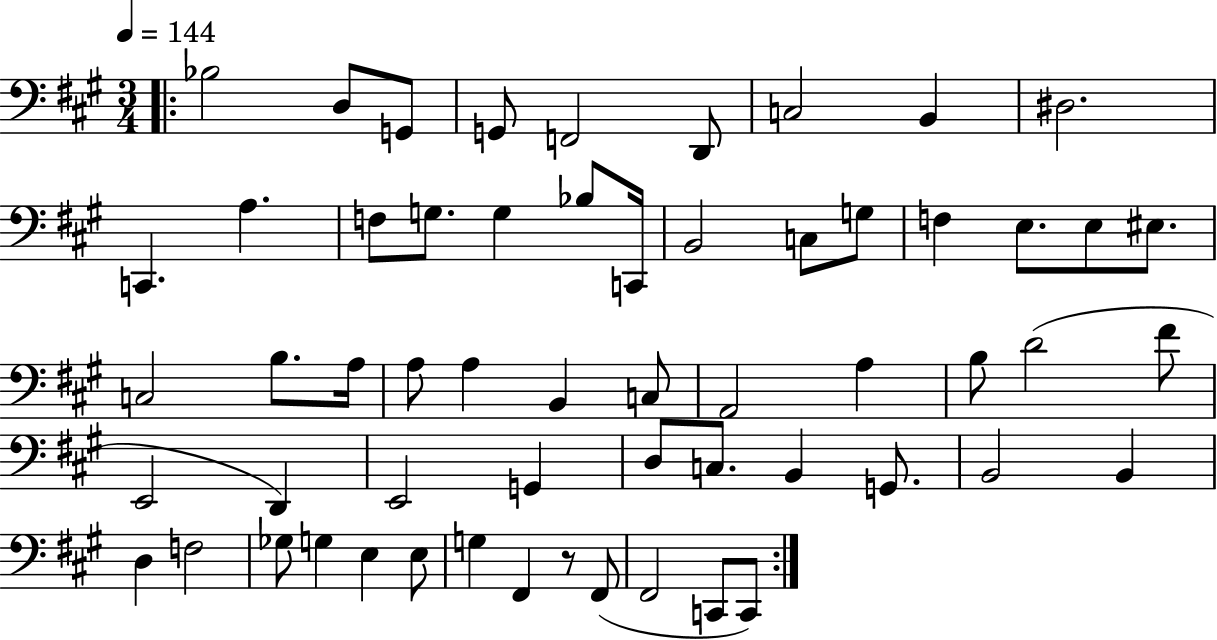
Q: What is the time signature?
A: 3/4